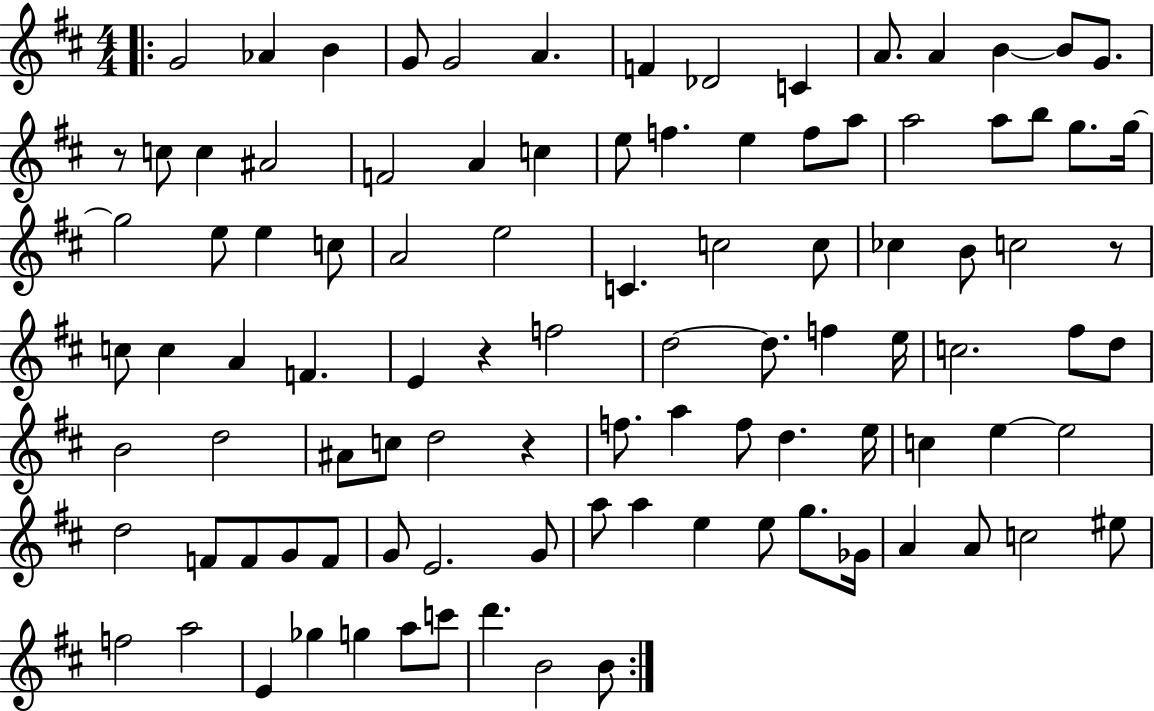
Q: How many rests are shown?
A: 4